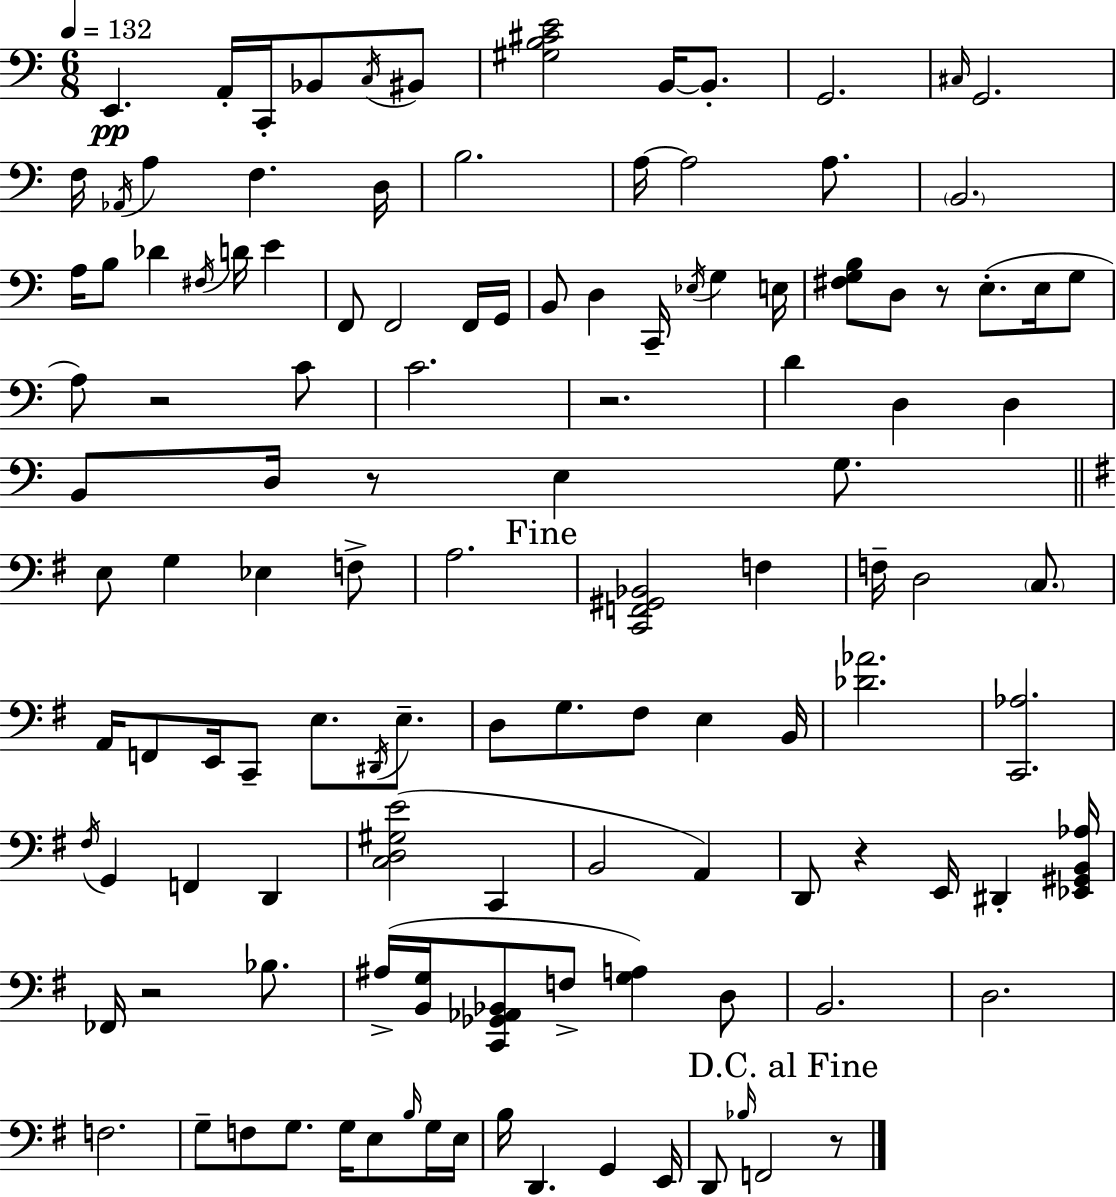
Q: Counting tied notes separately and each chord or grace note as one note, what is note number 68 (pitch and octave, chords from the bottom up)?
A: E3